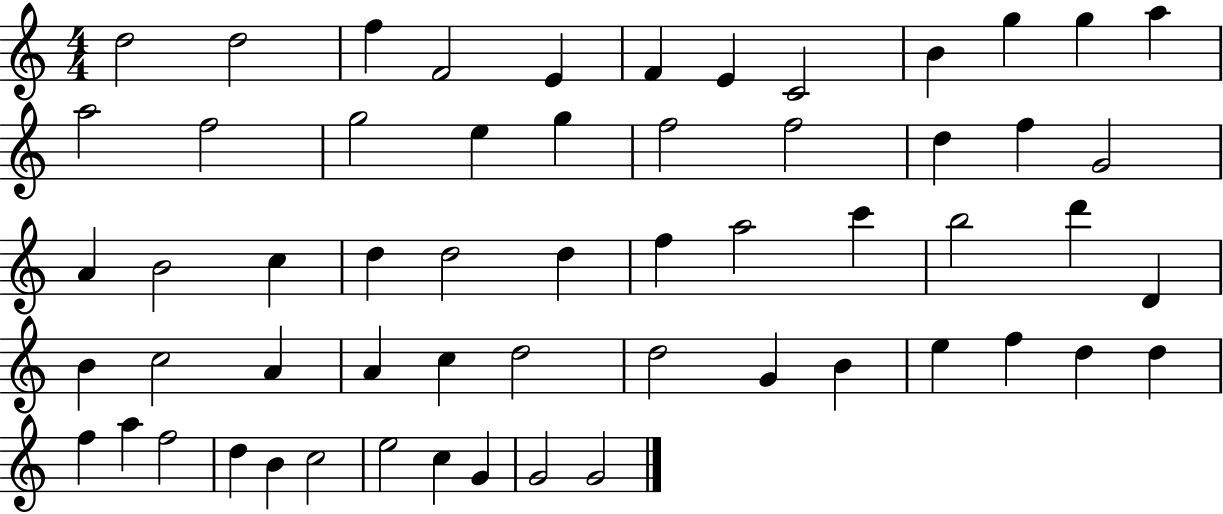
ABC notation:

X:1
T:
M:4/4
L:1/8
K:C
d4 d4 | f2 F4 E2 | F2 E2 C4 | B2 g2 g2 a2 |
a4 f4 | g4 e2 g2 | f4 f4 | d2 f2 G4 |
A2 B4 c2 | d2 d4 d2 | f2 a4 c'2 | b4 d'2 D2 |
B2 c4 A2 | A2 c2 d4 | d4 G2 B2 | e2 f2 d2 d2 |
f2 a2 f4 | d2 B2 c4 | e4 c2 G2 | G4 G4 |]